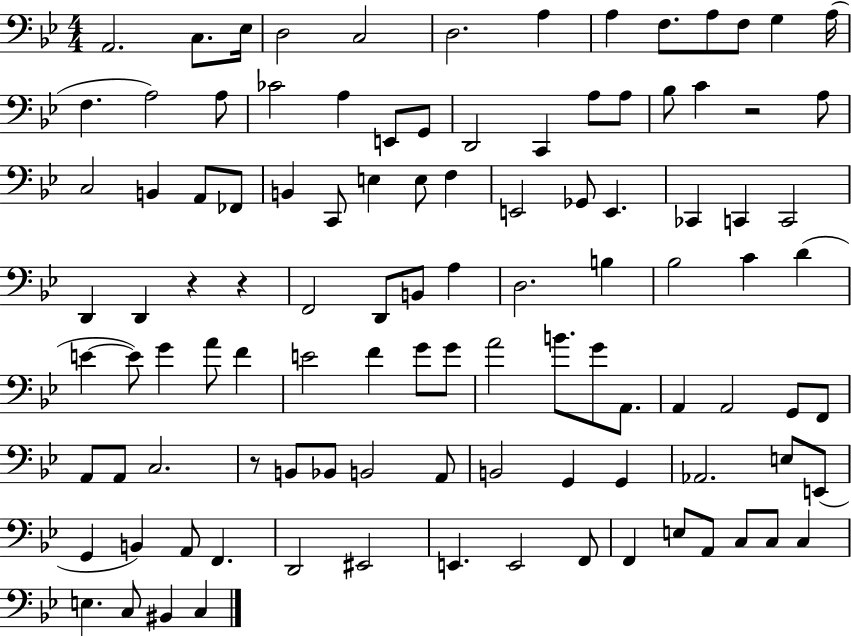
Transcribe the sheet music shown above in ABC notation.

X:1
T:
M:4/4
L:1/8
K:Bb clef=bass
A,,6 C,3/2 E,/2 | D,4 C,4 | D,6 A,2 | A,2 F,3/2 A, F, G,2 (A,/2 |
F,3 A,4) A, | _C4 A,2 =E,, G,, | D,,4 C,,2 A, A, | B, C2 z4 A, |
C,4 =B,,2 A,, _F,, | =B,,2 C,, =E,2 =E, F,2 | =E,,4 _G,, =E,,3 | _C,,2 =C,,2 =C,,4 |
D,,2 D,,2 z2 z2 | F,,4 D,, =B,, A,2 | D,6 =B,2 | B,4 C2 (D2 |
=E2- =E) G2 A F2 | =E4 F2 G G | A4 =B3/2 G A,,3/2 | A,,2 A,,4 G,, F,, |
A,, A,, C,6 | z =B,, _B,, =B,,4 A,, | =B,,4 G,,2 G,,2 | _A,,6 =E, (=E,, |
G,,2 =B,,2) A,, F,,3 | D,,4 ^E,,4 | =E,,3 =E,,4 F,, | F,,2 =E, A,, C, C, C,2 |
=E,3 C, ^B,,2 C,2 |]